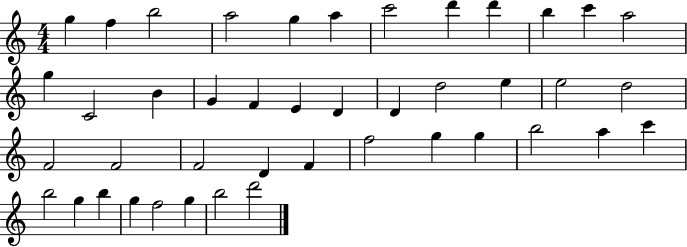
G5/q F5/q B5/h A5/h G5/q A5/q C6/h D6/q D6/q B5/q C6/q A5/h G5/q C4/h B4/q G4/q F4/q E4/q D4/q D4/q D5/h E5/q E5/h D5/h F4/h F4/h F4/h D4/q F4/q F5/h G5/q G5/q B5/h A5/q C6/q B5/h G5/q B5/q G5/q F5/h G5/q B5/h D6/h